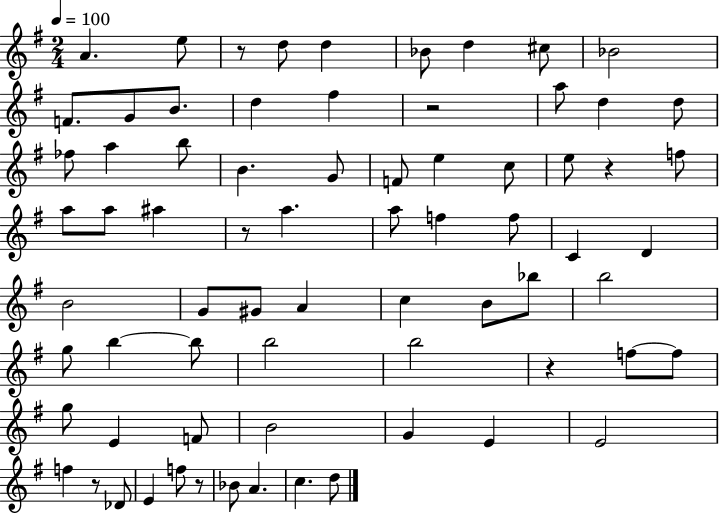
A4/q. E5/e R/e D5/e D5/q Bb4/e D5/q C#5/e Bb4/h F4/e. G4/e B4/e. D5/q F#5/q R/h A5/e D5/q D5/e Fb5/e A5/q B5/e B4/q. G4/e F4/e E5/q C5/e E5/e R/q F5/e A5/e A5/e A#5/q R/e A5/q. A5/e F5/q F5/e C4/q D4/q B4/h G4/e G#4/e A4/q C5/q B4/e Bb5/e B5/h G5/e B5/q B5/e B5/h B5/h R/q F5/e F5/e G5/e E4/q F4/e B4/h G4/q E4/q E4/h F5/q R/e Db4/e E4/q F5/e R/e Bb4/e A4/q. C5/q. D5/e